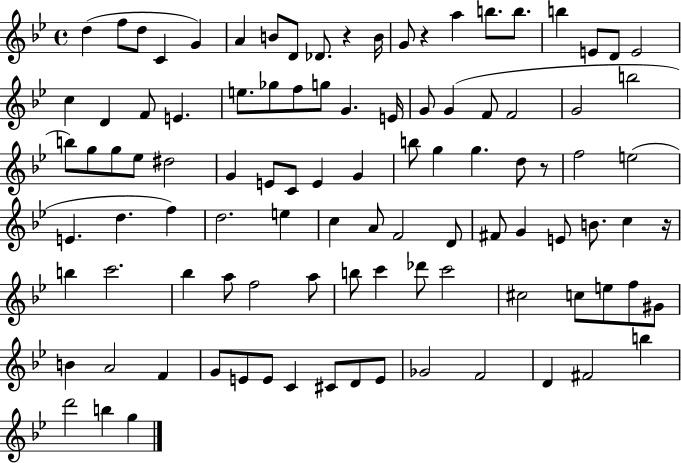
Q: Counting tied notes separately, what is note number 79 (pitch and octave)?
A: G#4